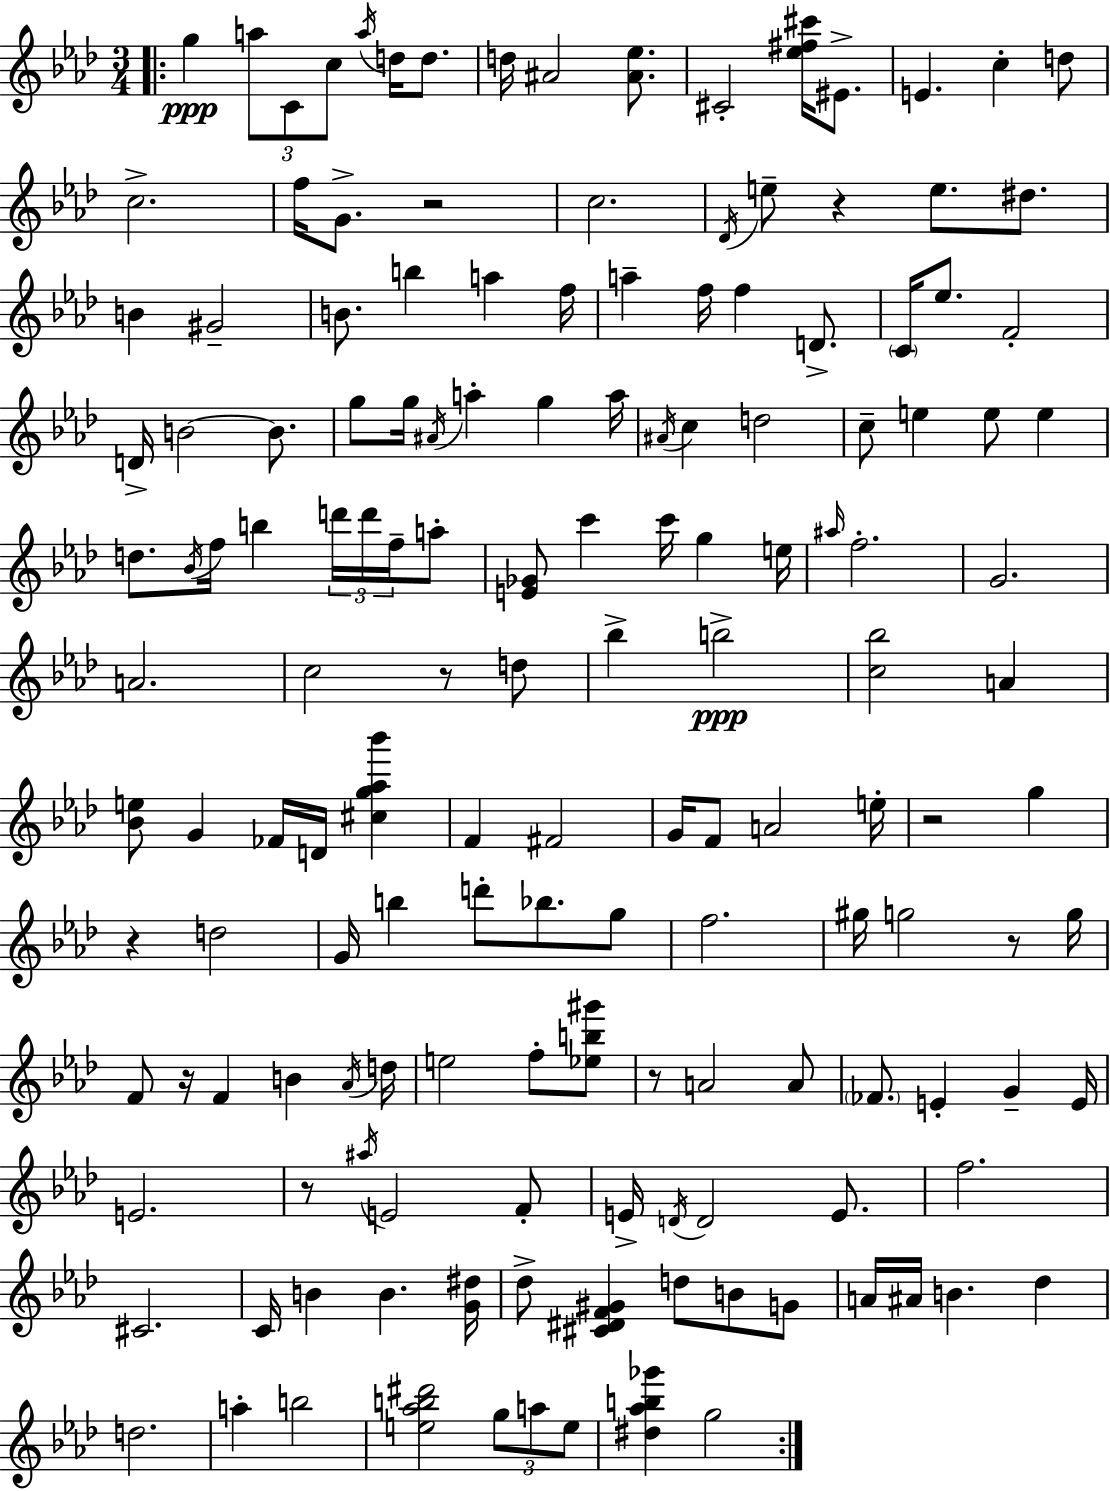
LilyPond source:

{
  \clef treble
  \numericTimeSignature
  \time 3/4
  \key f \minor
  \repeat volta 2 { \bar ".|:" g''4\ppp \tuplet 3/2 { a''8 c'8 c''8 } \acciaccatura { a''16 } d''16 d''8. | d''16 ais'2 <ais' ees''>8. | cis'2-. <ees'' fis'' cis'''>16 eis'8.-> | e'4. c''4-. d''8 | \break c''2.-> | f''16 g'8.-> r2 | c''2. | \acciaccatura { des'16 } e''8-- r4 e''8. dis''8. | \break b'4 gis'2-- | b'8. b''4 a''4 f''16 | a''4-- f''16 f''4 d'8.-> | \parenthesize c'16 ees''8. f'2-. | \break d'16-> b'2~ b'8. | g''8 g''16 \acciaccatura { ais'16 } a''4-. g''4 a''16 | \acciaccatura { ais'16 } c''4 d''2 | c''8-- e''4 e''8 e''4 | \break d''8. \acciaccatura { bes'16 } f''16 b''4 \tuplet 3/2 { d'''16 d'''16 f''16-- } a''8-. | <e' ges'>8 c'''4 c'''16 g''4 e''16 | \grace { ais''16 } f''2.-. | g'2. | \break a'2. | c''2 r8 d''8 | bes''4-> b''2->\ppp | <c'' bes''>2 a'4 | \break <bes' e''>8 g'4 fes'16 d'16 <cis'' g'' aes'' bes'''>4 | f'4 fis'2 | g'16 f'8 a'2 e''16-. | r2 g''4 | \break r4 d''2 | g'16 b''4 d'''8-. bes''8. g''8 | f''2. | gis''16 g''2 r8 g''16 | \break f'8 r16 f'4 b'4 \acciaccatura { aes'16 } d''16 | e''2 f''8-. <ees'' b'' gis'''>8 | r8 a'2 a'8 | \parenthesize fes'8. e'4-. g'4-- e'16 | \break e'2. | r8 \acciaccatura { ais''16 } e'2 f'8-. | e'16-> \acciaccatura { d'16 } d'2 e'8. | f''2. | \break cis'2. | c'16 b'4 b'4. <g' dis''>16 | des''8-> <cis' dis' f' gis'>4 d''8 b'8 g'8 | a'16 ais'16 b'4. des''4 | \break d''2. | a''4-. b''2 | <e'' aes'' b'' dis'''>2 \tuplet 3/2 { g''8 a''8 e''8 } | <dis'' aes'' b'' ges'''>4 g''2 | \break }
}